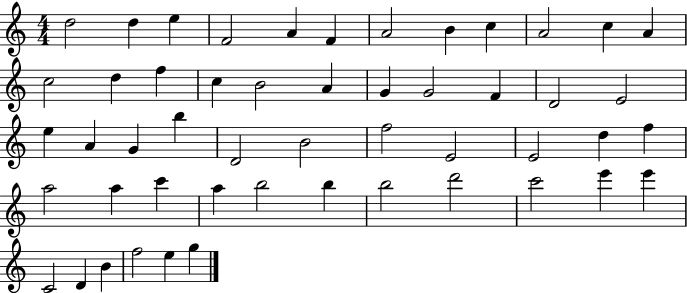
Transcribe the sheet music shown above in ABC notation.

X:1
T:
M:4/4
L:1/8
K:C
d4 d2 e2 | F4 A2 F2 | A4 B2 c2 | A4 c2 A2 |
c4 d2 f2 | c2 B4 A2 | G2 G4 F2 | D4 E4 |
e2 A2 G2 b2 | D4 B4 | f4 E4 | E4 d2 f2 |
a4 a2 c'2 | a2 b4 b2 | b4 d'4 | c'4 e'2 e'2 |
C4 D2 B2 | f4 e2 g2 |]